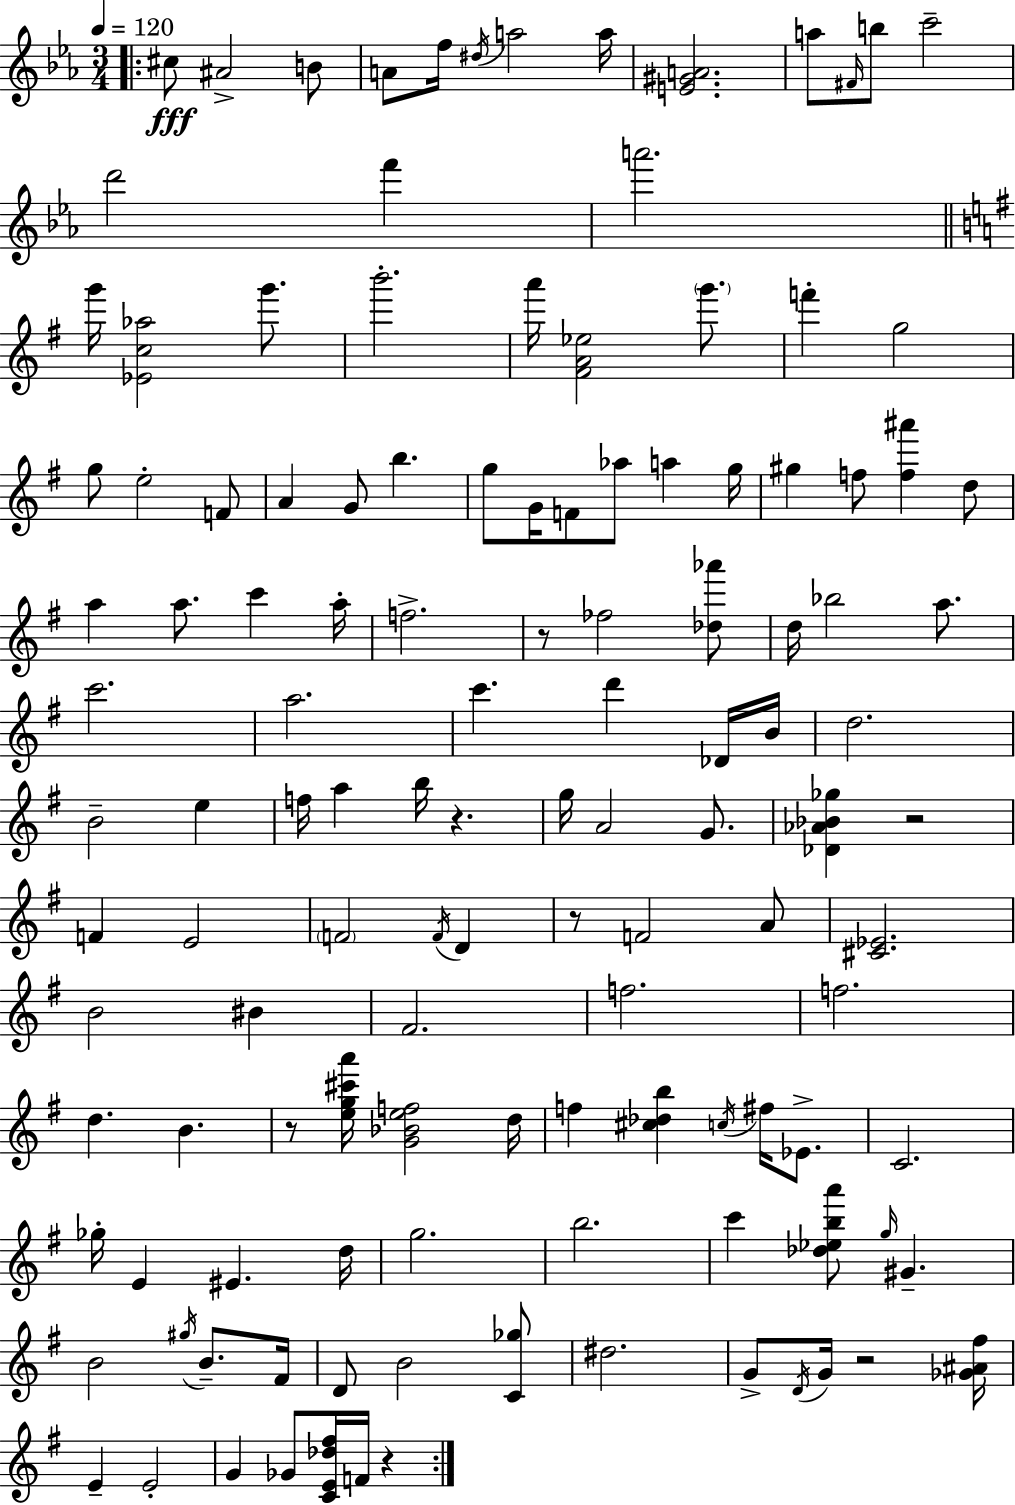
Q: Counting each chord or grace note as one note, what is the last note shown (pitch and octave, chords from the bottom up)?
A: F4